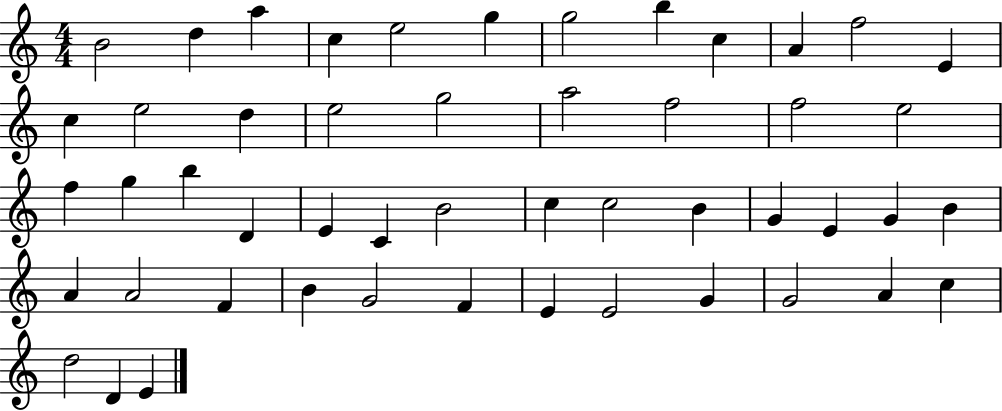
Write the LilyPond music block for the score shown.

{
  \clef treble
  \numericTimeSignature
  \time 4/4
  \key c \major
  b'2 d''4 a''4 | c''4 e''2 g''4 | g''2 b''4 c''4 | a'4 f''2 e'4 | \break c''4 e''2 d''4 | e''2 g''2 | a''2 f''2 | f''2 e''2 | \break f''4 g''4 b''4 d'4 | e'4 c'4 b'2 | c''4 c''2 b'4 | g'4 e'4 g'4 b'4 | \break a'4 a'2 f'4 | b'4 g'2 f'4 | e'4 e'2 g'4 | g'2 a'4 c''4 | \break d''2 d'4 e'4 | \bar "|."
}